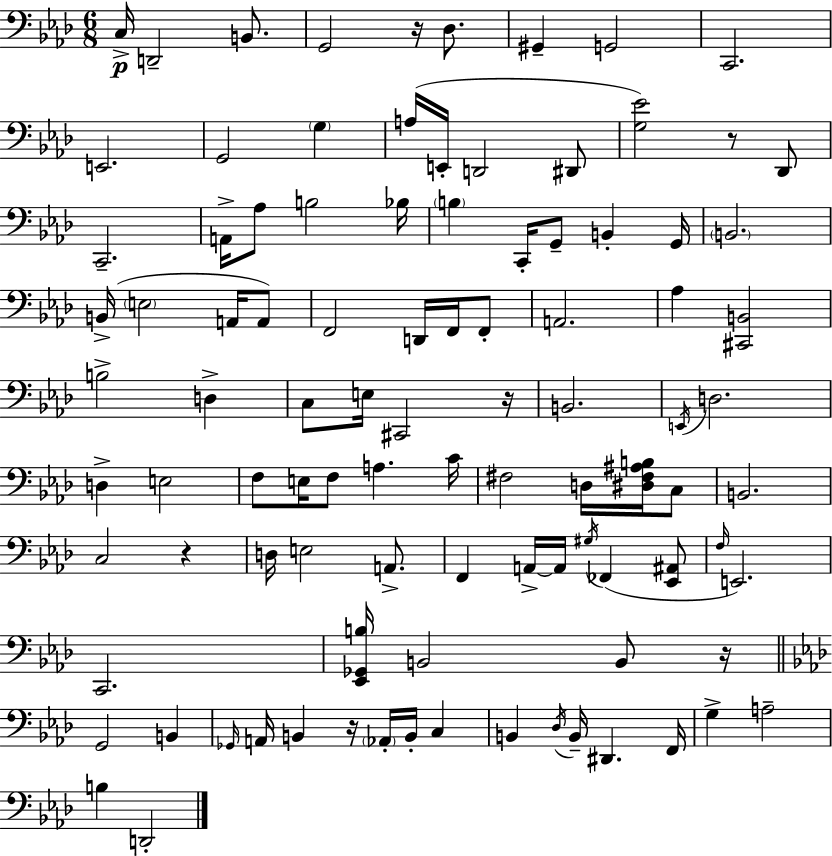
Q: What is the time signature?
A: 6/8